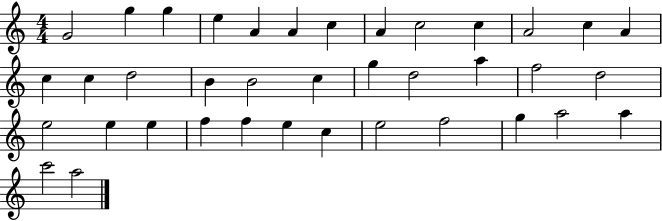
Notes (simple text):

G4/h G5/q G5/q E5/q A4/q A4/q C5/q A4/q C5/h C5/q A4/h C5/q A4/q C5/q C5/q D5/h B4/q B4/h C5/q G5/q D5/h A5/q F5/h D5/h E5/h E5/q E5/q F5/q F5/q E5/q C5/q E5/h F5/h G5/q A5/h A5/q C6/h A5/h